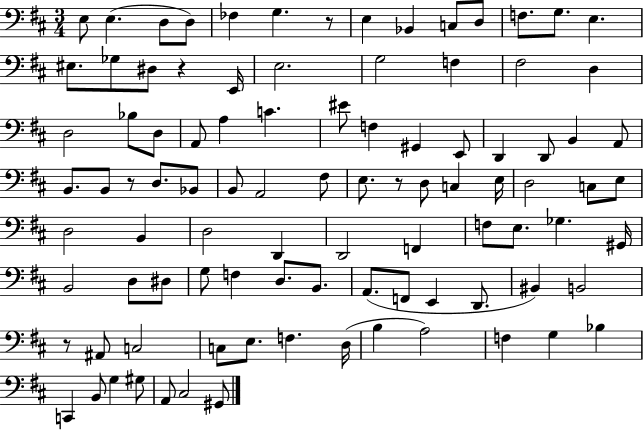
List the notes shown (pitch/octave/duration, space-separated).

E3/e E3/q. D3/e D3/e Fb3/q G3/q. R/e E3/q Bb2/q C3/e D3/e F3/e. G3/e. E3/q. E#3/e. Gb3/e D#3/e R/q E2/s E3/h. G3/h F3/q F#3/h D3/q D3/h Bb3/e D3/e A2/e A3/q C4/q. E#4/e F3/q G#2/q E2/e D2/q D2/e B2/q A2/e B2/e. B2/e R/e D3/e. Bb2/e B2/e A2/h F#3/e E3/e. R/e D3/e C3/q E3/s D3/h C3/e E3/e D3/h B2/q D3/h D2/q D2/h F2/q F3/e E3/e. Gb3/q. G#2/s B2/h D3/e D#3/e G3/e F3/q D3/e. B2/e. A2/e. F2/e E2/q D2/e. B#2/q B2/h R/e A#2/e C3/h C3/e E3/e. F3/q. D3/s B3/q A3/h F3/q G3/q Bb3/q C2/q B2/e G3/q G#3/e A2/e C#3/h G#2/e